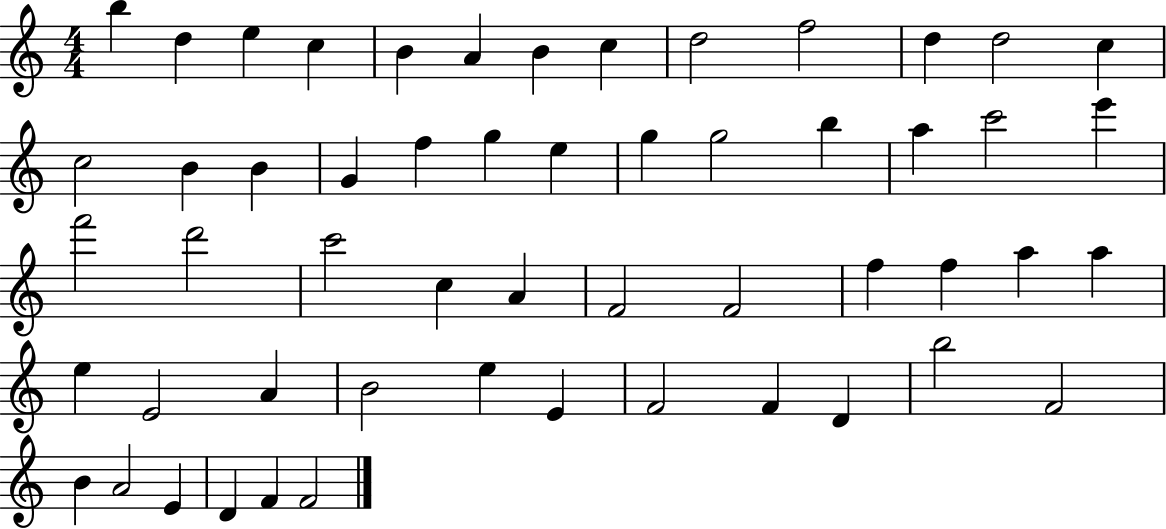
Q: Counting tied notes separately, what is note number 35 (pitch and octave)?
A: F5